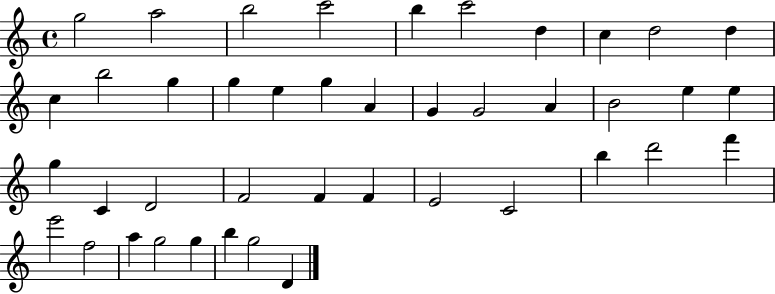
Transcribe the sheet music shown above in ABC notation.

X:1
T:
M:C
L:1/8
K:C
g4 a4 | b4 c'4 | b2 c'4 d2 | c2 d4 d2 |
c2 b4 g2 | g2 e2 g2 A2 | G2 G4 A2 | B4 e2 e2 |
g2 C2 D4 | F4 F2 F2 | E4 C4 | b2 d'4 f'2 |
e'4 f4 | a2 g4 g2 | b2 g4 D2 |]